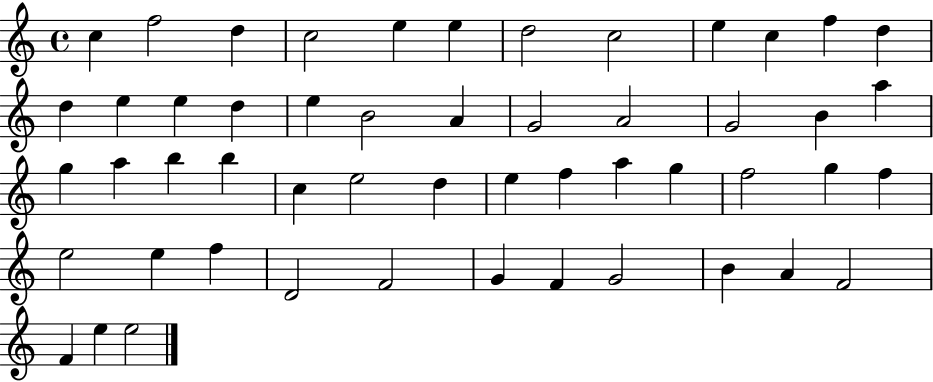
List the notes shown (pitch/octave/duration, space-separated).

C5/q F5/h D5/q C5/h E5/q E5/q D5/h C5/h E5/q C5/q F5/q D5/q D5/q E5/q E5/q D5/q E5/q B4/h A4/q G4/h A4/h G4/h B4/q A5/q G5/q A5/q B5/q B5/q C5/q E5/h D5/q E5/q F5/q A5/q G5/q F5/h G5/q F5/q E5/h E5/q F5/q D4/h F4/h G4/q F4/q G4/h B4/q A4/q F4/h F4/q E5/q E5/h